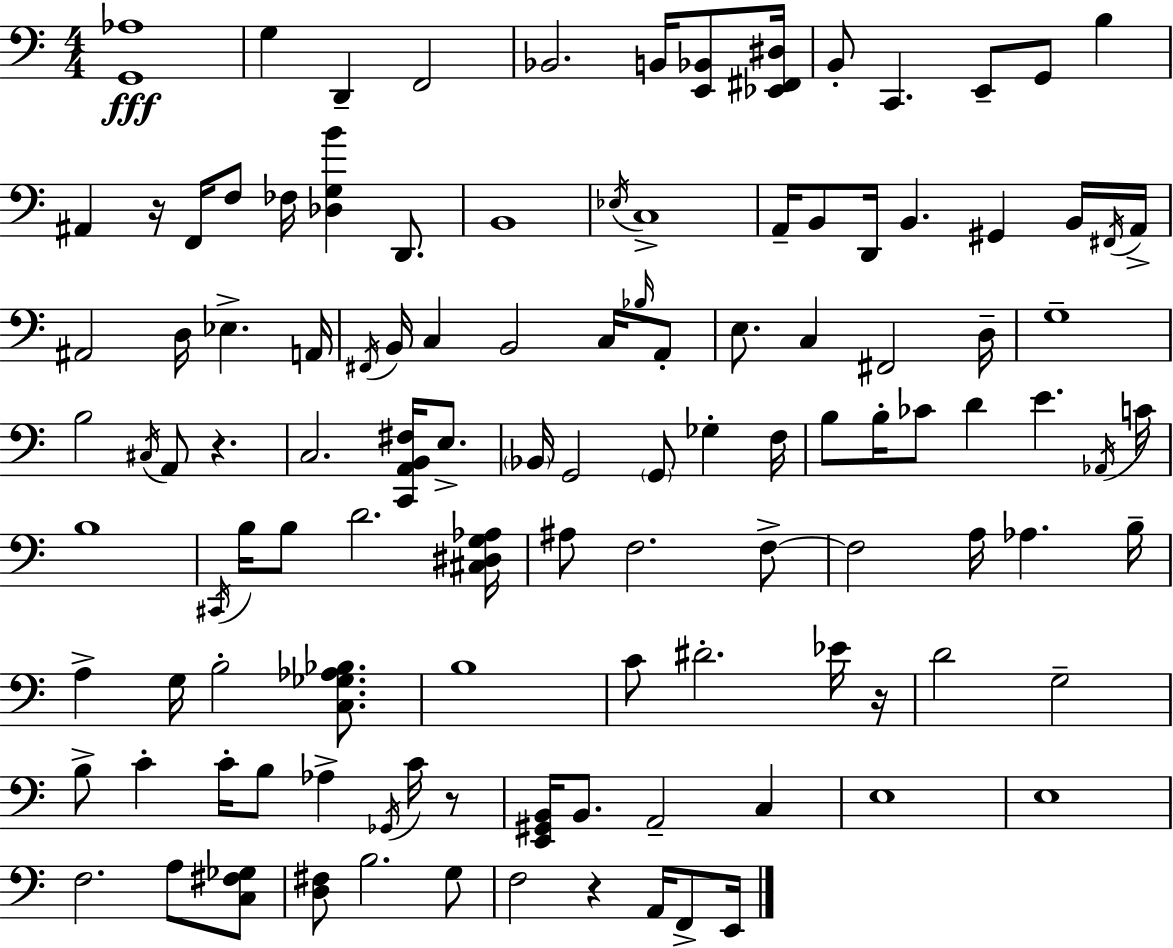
{
  \clef bass
  \numericTimeSignature
  \time 4/4
  \key c \major
  <g, aes>1\fff | g4 d,4-- f,2 | bes,2. b,16 <e, bes,>8 <ees, fis, dis>16 | b,8-. c,4. e,8-- g,8 b4 | \break ais,4 r16 f,16 f8 fes16 <des g b'>4 d,8. | b,1 | \acciaccatura { ees16 } c1-> | a,16-- b,8 d,16 b,4. gis,4 b,16 \acciaccatura { fis,16 } a,16-> | \break ais,2 d16 ees4.-> a,16 | \acciaccatura { fis,16 } b,16 c4 b,2 c16 \grace { bes16 } a,8-. | e8. c4 fis,2 d16-- | g1-- | \break b2 \acciaccatura { cis16 } a,8 r4. | c2. <c, a, b, fis>16 e8.-> | \parenthesize bes,16 g,2 \parenthesize g,8 ges4-. f16 | b8 b16-. ces'8 d'4 e'4. \acciaccatura { aes,16 } c'16 | \break b1 | \acciaccatura { cis,16 } b16 b8 d'2. <cis dis g aes>16 | ais8 f2. f8->~ | f2 a16 aes4. b16-- | \break a4-> g16 b2-. <c ges aes bes>8. | b1 | c'8 dis'2.-. ees'16 r16 | d'2 g2-- | \break b8-> c'4-. c'16-. b8 aes4-> \acciaccatura { ges,16 } c'16 r8 | <e, gis, b,>16 b,8. a,2-- c4 | e1 | e1 | \break f2. a8 <c fis ges>8 | <d fis>8 b2. g8 | f2 r4 a,16 f,8-> e,16 | \bar "|."
}